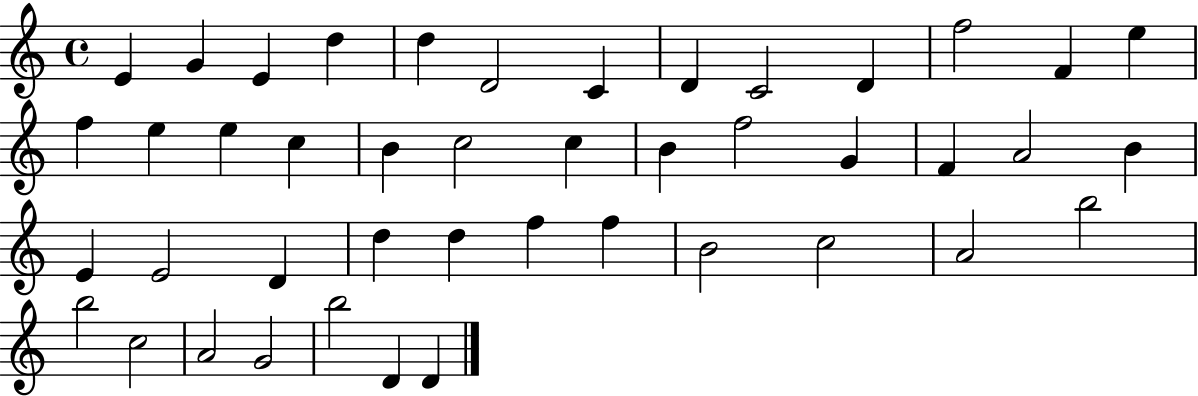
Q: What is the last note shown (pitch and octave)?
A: D4